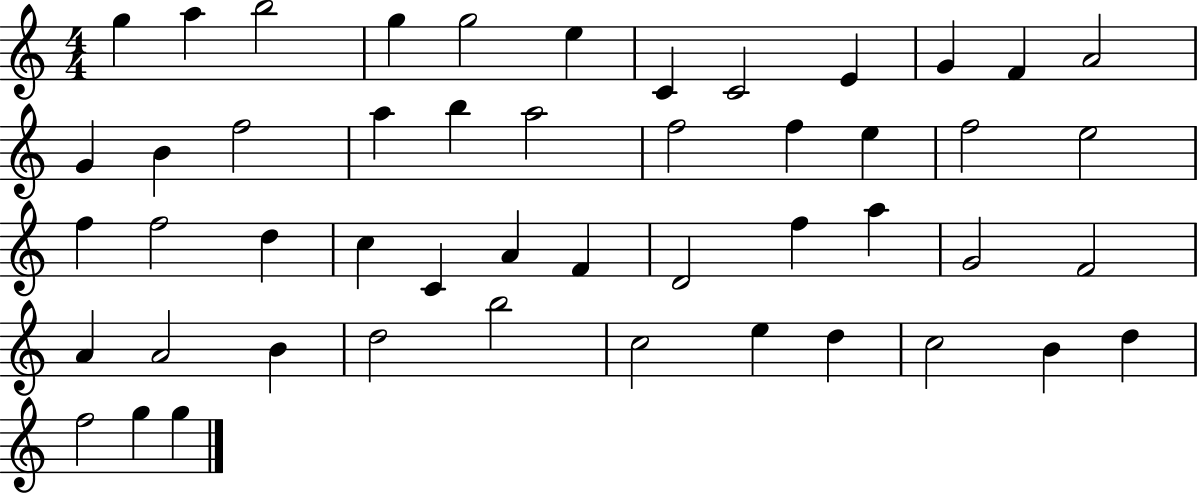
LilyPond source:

{
  \clef treble
  \numericTimeSignature
  \time 4/4
  \key c \major
  g''4 a''4 b''2 | g''4 g''2 e''4 | c'4 c'2 e'4 | g'4 f'4 a'2 | \break g'4 b'4 f''2 | a''4 b''4 a''2 | f''2 f''4 e''4 | f''2 e''2 | \break f''4 f''2 d''4 | c''4 c'4 a'4 f'4 | d'2 f''4 a''4 | g'2 f'2 | \break a'4 a'2 b'4 | d''2 b''2 | c''2 e''4 d''4 | c''2 b'4 d''4 | \break f''2 g''4 g''4 | \bar "|."
}